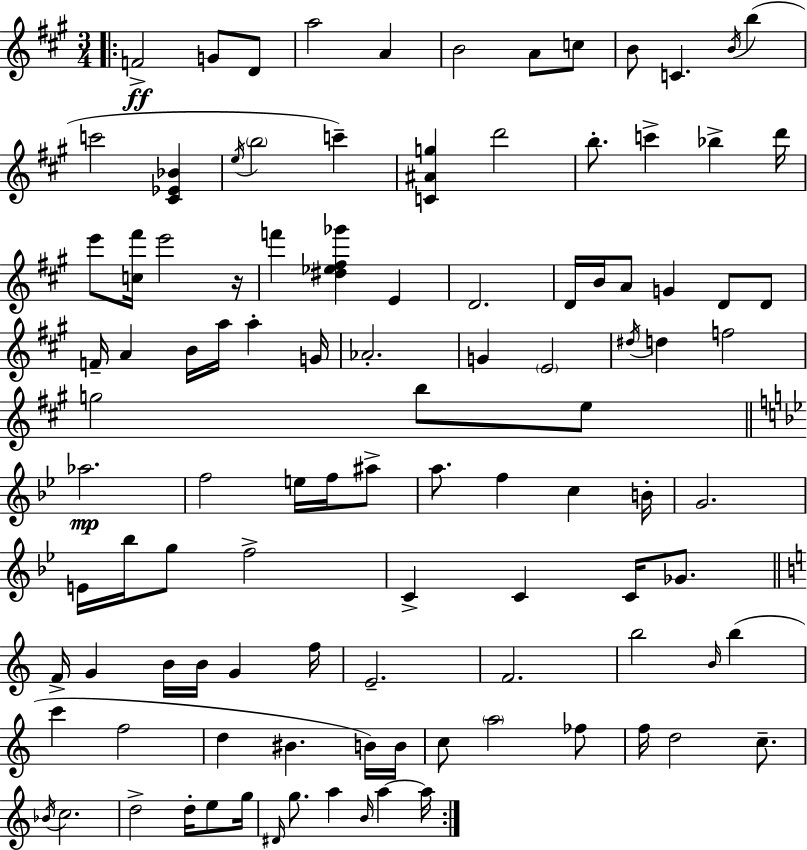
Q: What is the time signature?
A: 3/4